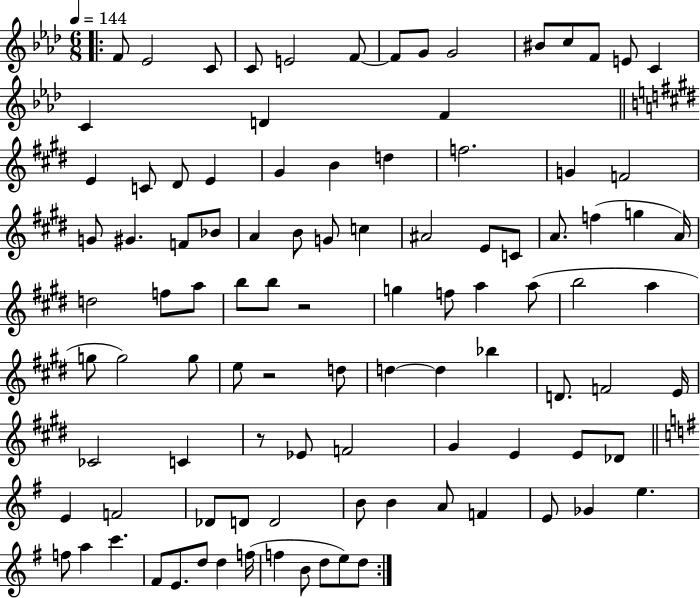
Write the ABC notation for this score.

X:1
T:
M:6/8
L:1/8
Q:1/4=144
K:Ab
|: F E4 C | C =E4 F- | F G G4 | ^B c F =E C2 |
C2 =D2 F2 ||
K:E
E2 =C D E2 | G2 B2 =d2 | =f6 | =G2 =F4 |
=G ^G3 =F _B | A2 B =G =c2 | ^A4 E =C | A3/2 (=f2 =g2 A/2) |
=d4 =f a | b b z4 | =g2 =f a2 (a | b4 a2 |
=g =g4) =g | e z4 =d | =d2- =d2 _b2 | =D3/2 =F4 E/2 |
_C4 =C2 | z _E =F4 | G2 E2 E _D ||
K:G
E2 =F4 | _D =D =D4 | B B2 A =F2 | E _G2 e3 |
=f a2 c'3 | F E3/2 d d2 (=f/2 | =f2 B d e) d :|